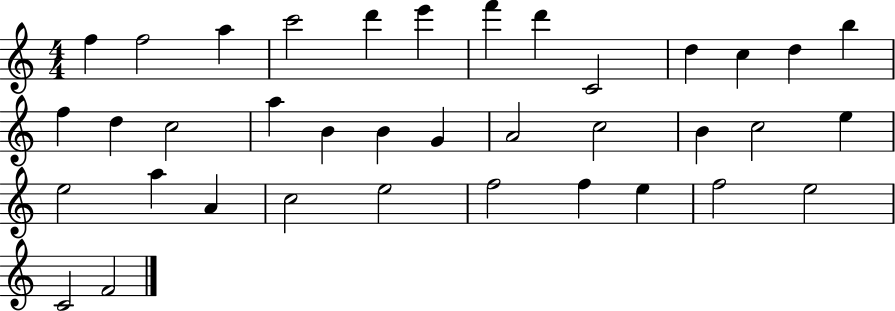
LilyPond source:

{
  \clef treble
  \numericTimeSignature
  \time 4/4
  \key c \major
  f''4 f''2 a''4 | c'''2 d'''4 e'''4 | f'''4 d'''4 c'2 | d''4 c''4 d''4 b''4 | \break f''4 d''4 c''2 | a''4 b'4 b'4 g'4 | a'2 c''2 | b'4 c''2 e''4 | \break e''2 a''4 a'4 | c''2 e''2 | f''2 f''4 e''4 | f''2 e''2 | \break c'2 f'2 | \bar "|."
}